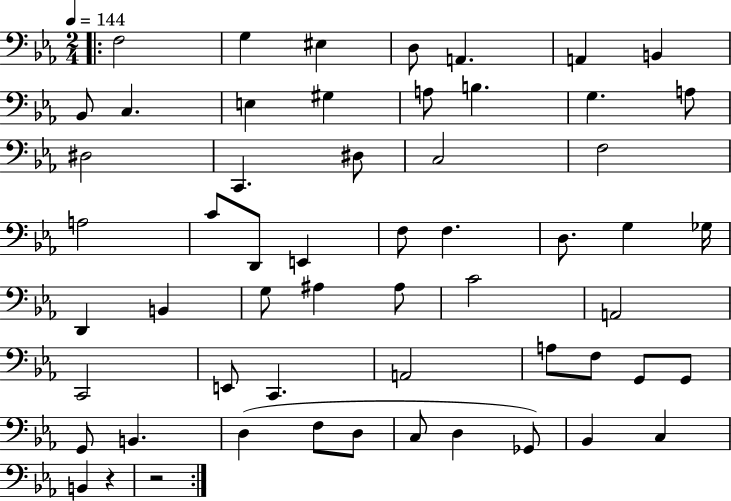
{
  \clef bass
  \numericTimeSignature
  \time 2/4
  \key ees \major
  \tempo 4 = 144
  \repeat volta 2 { \bar ".|:" f2 | g4 eis4 | d8 a,4. | a,4 b,4 | \break bes,8 c4. | e4 gis4 | a8 b4. | g4. a8 | \break dis2 | c,4. dis8 | c2 | f2 | \break a2 | c'8 d,8 e,4 | f8 f4. | d8. g4 ges16 | \break d,4 b,4 | g8 ais4 ais8 | c'2 | a,2 | \break c,2 | e,8 c,4. | a,2 | a8 f8 g,8 g,8 | \break g,8 b,4. | d4( f8 d8 | c8 d4 ges,8) | bes,4 c4 | \break b,4 r4 | r2 | }
}